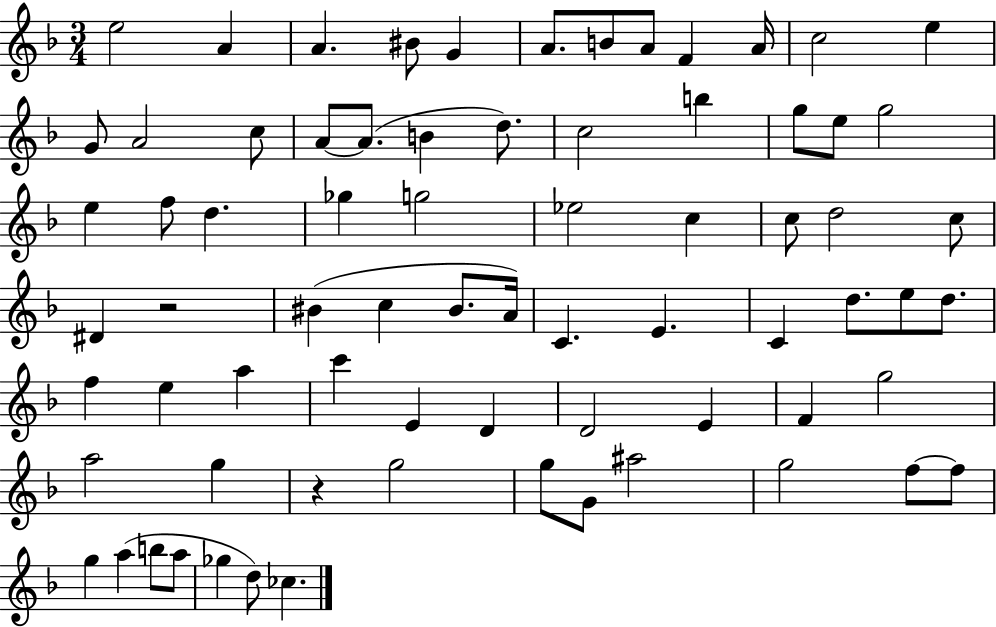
{
  \clef treble
  \numericTimeSignature
  \time 3/4
  \key f \major
  e''2 a'4 | a'4. bis'8 g'4 | a'8. b'8 a'8 f'4 a'16 | c''2 e''4 | \break g'8 a'2 c''8 | a'8~ a'8.( b'4 d''8.) | c''2 b''4 | g''8 e''8 g''2 | \break e''4 f''8 d''4. | ges''4 g''2 | ees''2 c''4 | c''8 d''2 c''8 | \break dis'4 r2 | bis'4( c''4 bis'8. a'16) | c'4. e'4. | c'4 d''8. e''8 d''8. | \break f''4 e''4 a''4 | c'''4 e'4 d'4 | d'2 e'4 | f'4 g''2 | \break a''2 g''4 | r4 g''2 | g''8 g'8 ais''2 | g''2 f''8~ f''8 | \break g''4 a''4( b''8 a''8 | ges''4 d''8) ces''4. | \bar "|."
}